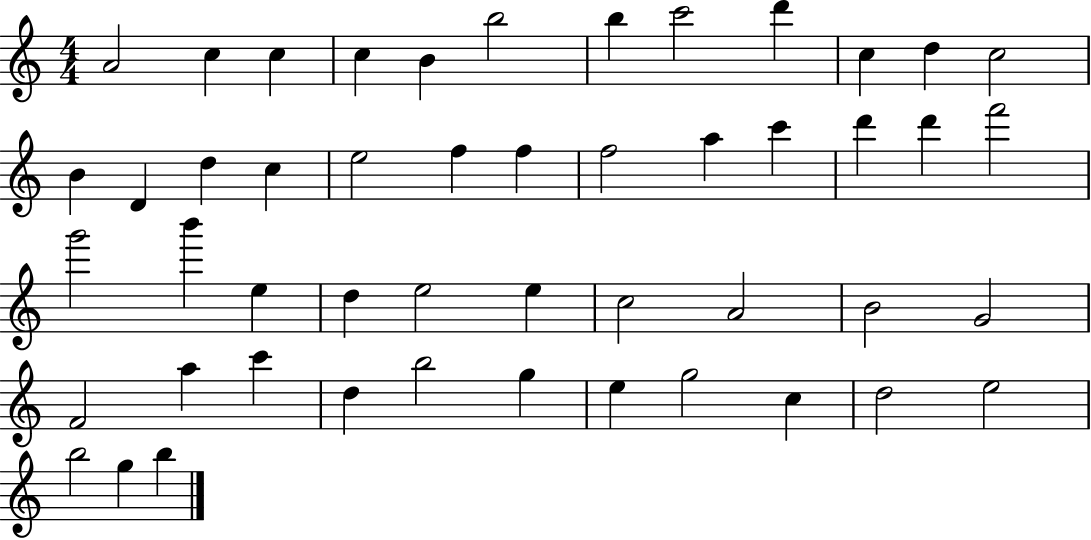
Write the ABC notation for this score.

X:1
T:
M:4/4
L:1/8
K:C
A4 c2 c2 | c2 B2 b4 | b2 c'4 d'2 | c2 d2 c4 |
B2 D2 d2 c2 | e4 f2 f2 | f4 a2 c'2 | d'2 d'2 f'4 |
g'4 b'2 e2 | d2 e4 e2 | c4 A4 | B4 G4 |
F4 a2 c'2 | d2 b4 g2 | e2 g4 c2 | d4 e4 |
b4 g2 b2 |]